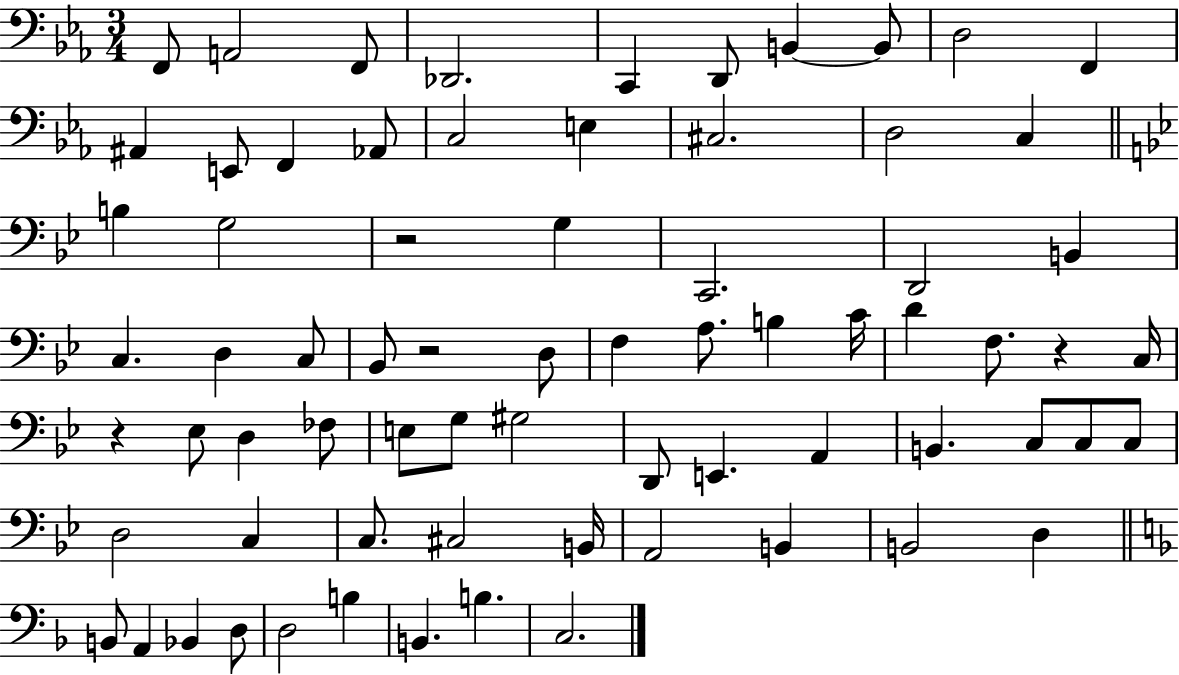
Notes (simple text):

F2/e A2/h F2/e Db2/h. C2/q D2/e B2/q B2/e D3/h F2/q A#2/q E2/e F2/q Ab2/e C3/h E3/q C#3/h. D3/h C3/q B3/q G3/h R/h G3/q C2/h. D2/h B2/q C3/q. D3/q C3/e Bb2/e R/h D3/e F3/q A3/e. B3/q C4/s D4/q F3/e. R/q C3/s R/q Eb3/e D3/q Fb3/e E3/e G3/e G#3/h D2/e E2/q. A2/q B2/q. C3/e C3/e C3/e D3/h C3/q C3/e. C#3/h B2/s A2/h B2/q B2/h D3/q B2/e A2/q Bb2/q D3/e D3/h B3/q B2/q. B3/q. C3/h.